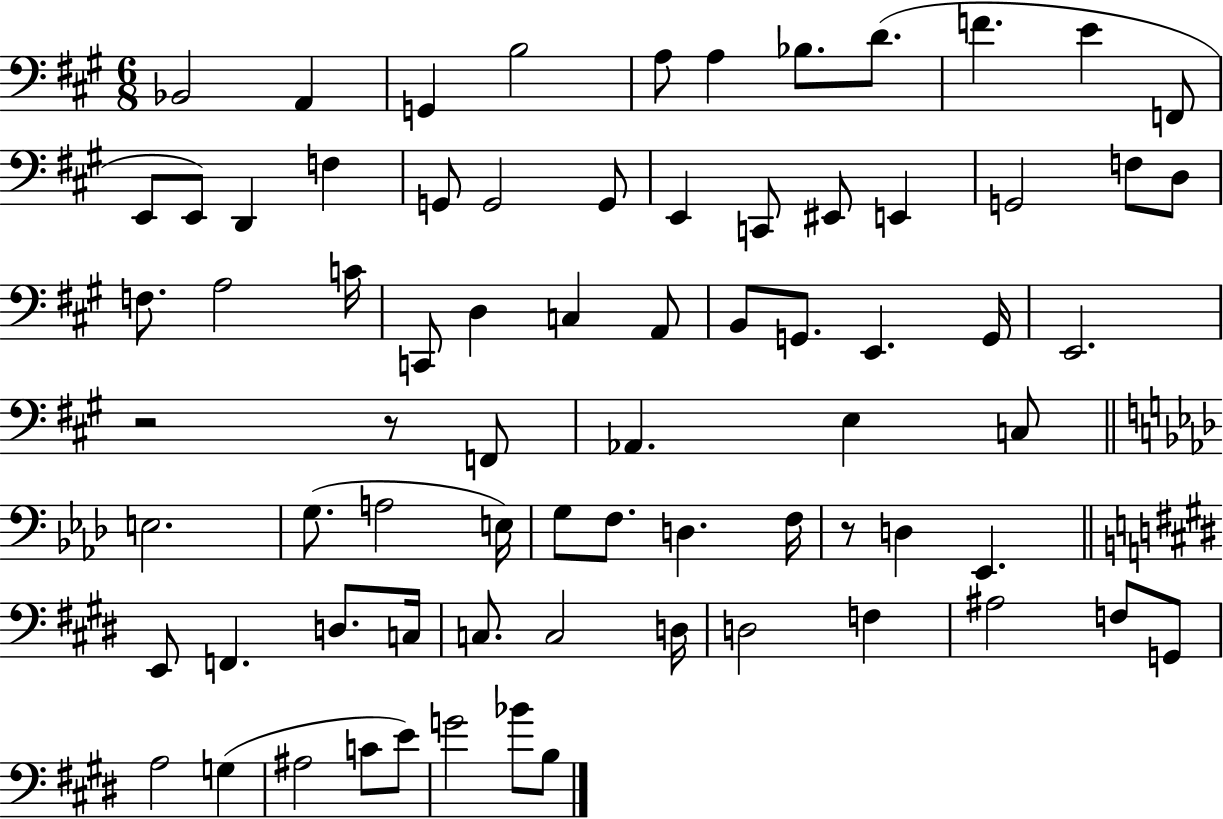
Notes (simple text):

Bb2/h A2/q G2/q B3/h A3/e A3/q Bb3/e. D4/e. F4/q. E4/q F2/e E2/e E2/e D2/q F3/q G2/e G2/h G2/e E2/q C2/e E#2/e E2/q G2/h F3/e D3/e F3/e. A3/h C4/s C2/e D3/q C3/q A2/e B2/e G2/e. E2/q. G2/s E2/h. R/h R/e F2/e Ab2/q. E3/q C3/e E3/h. G3/e. A3/h E3/s G3/e F3/e. D3/q. F3/s R/e D3/q Eb2/q. E2/e F2/q. D3/e. C3/s C3/e. C3/h D3/s D3/h F3/q A#3/h F3/e G2/e A3/h G3/q A#3/h C4/e E4/e G4/h Bb4/e B3/e